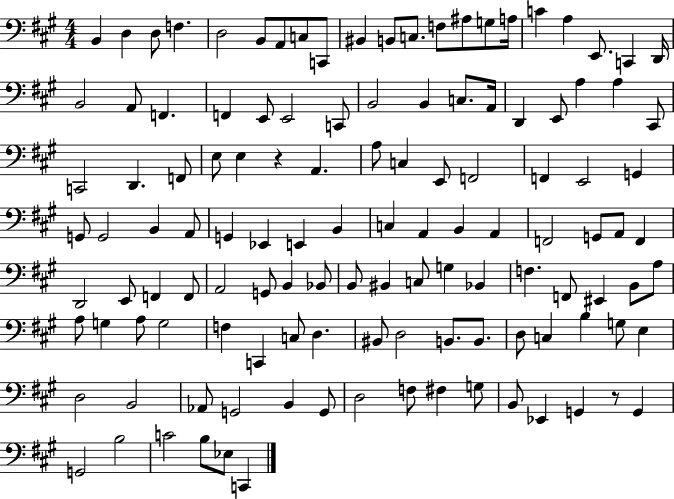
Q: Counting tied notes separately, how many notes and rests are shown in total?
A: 123